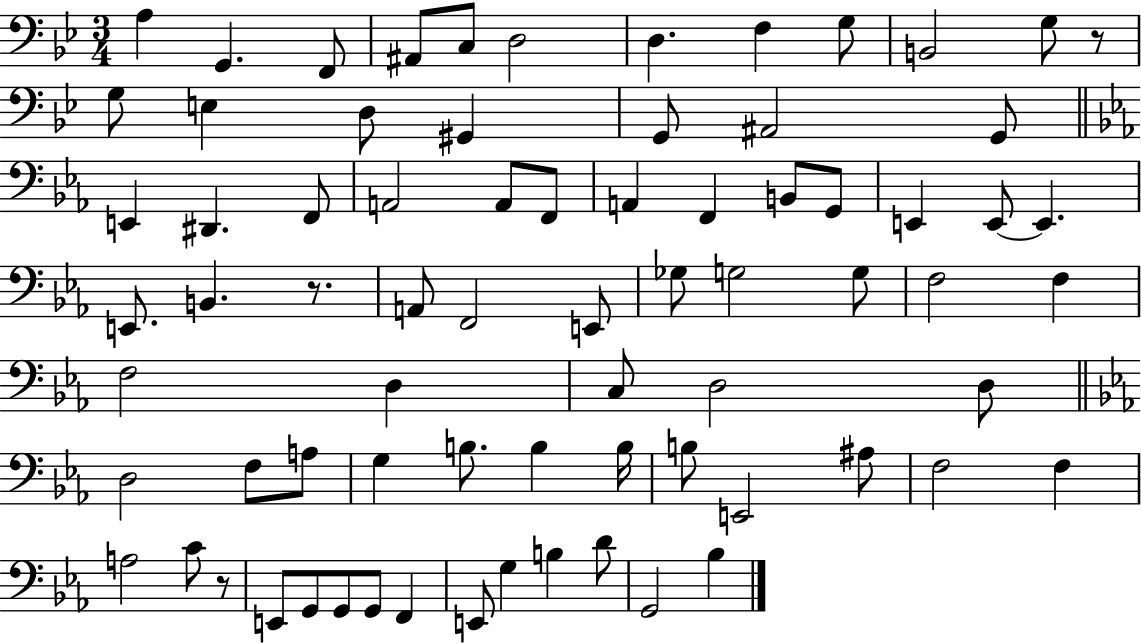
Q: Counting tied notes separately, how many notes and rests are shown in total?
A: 74